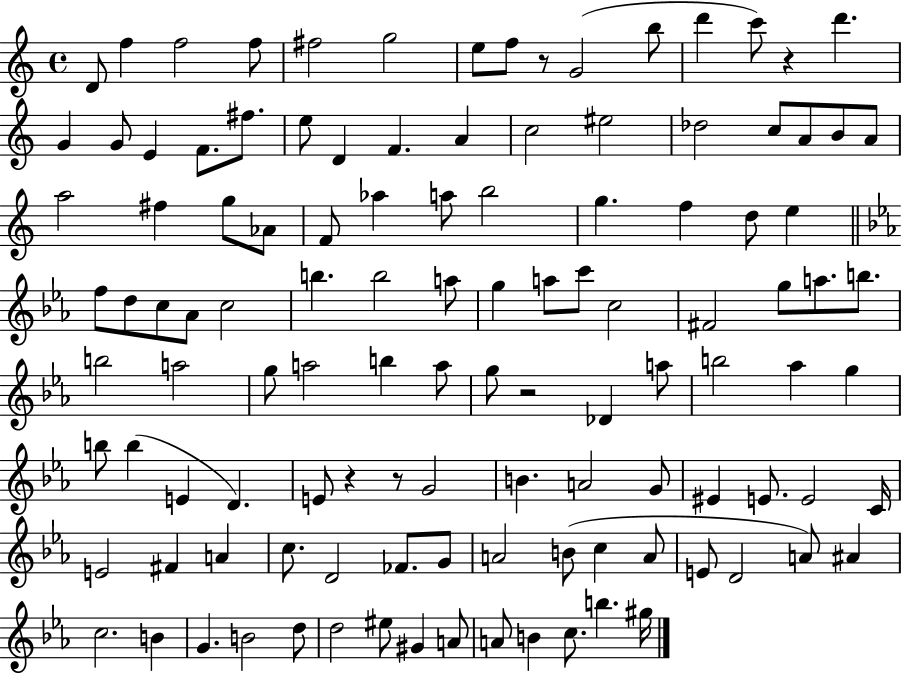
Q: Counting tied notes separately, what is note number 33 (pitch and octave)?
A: Ab4